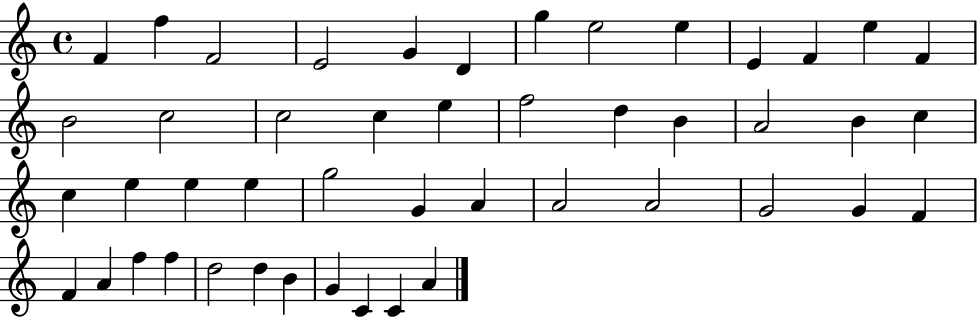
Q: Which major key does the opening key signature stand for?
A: C major